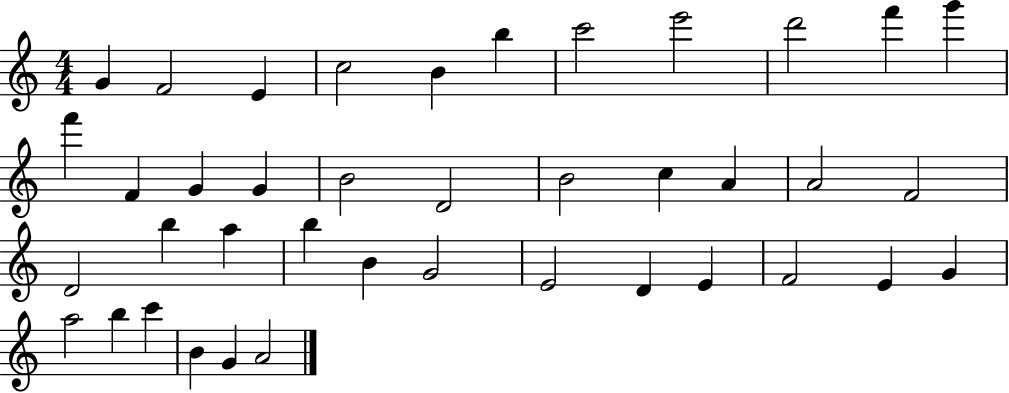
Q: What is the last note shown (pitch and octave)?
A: A4